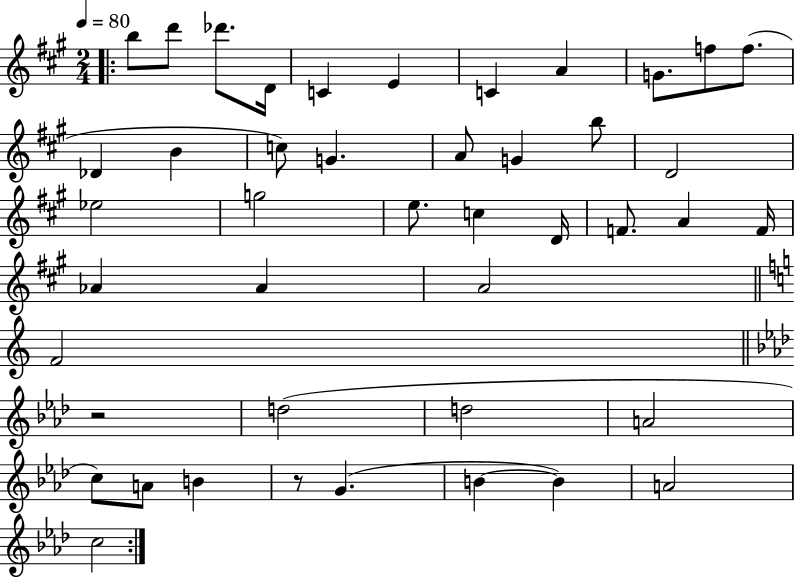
B5/e D6/e Db6/e. D4/s C4/q E4/q C4/q A4/q G4/e. F5/e F5/e. Db4/q B4/q C5/e G4/q. A4/e G4/q B5/e D4/h Eb5/h G5/h E5/e. C5/q D4/s F4/e. A4/q F4/s Ab4/q Ab4/q A4/h F4/h R/h D5/h D5/h A4/h C5/e A4/e B4/q R/e G4/q. B4/q B4/q A4/h C5/h